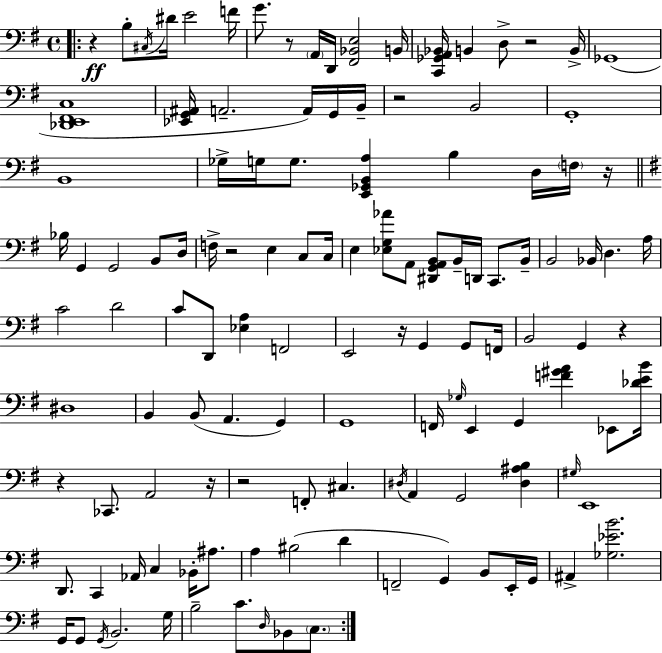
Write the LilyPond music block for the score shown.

{
  \clef bass
  \time 4/4
  \defaultTimeSignature
  \key e \minor
  \repeat volta 2 { \bar ".|:" r4\ff b8-. \acciaccatura { cis16 } dis'16 e'2 f'16 | g'8. r8 \parenthesize a,16 d,16 <fis, bes, e>2 b,16 | <c, ges, a, bes,>16 b,4 d8-> r2 b,16-> | ges,1( | \break <des, e, fis, c>1 | <ees, g, ais,>16 a,2.-- a,16) g,16 b,16-- | r2 b,2 | g,1-. | \break b,1 | ges16-> g16 g8. <e, ges, b, a>4 b4 d16 \parenthesize f16 r16 | \bar "||" \break \key g \major bes16 g,4 g,2 b,8 d16 | f16-> r2 e4 c8 c16 | e4 <ees g aes'>8 a,8 <dis, g, a, b,>8 b,16-- d,16 c,8. b,16-- | b,2 bes,16 d4. a16 | \break c'2 d'2 | c'8 d,8 <ees a>4 f,2 | e,2 r16 g,4 g,8 f,16 | b,2 g,4 r4 | \break dis1 | b,4 b,8( a,4. g,4) | g,1 | f,16 \grace { ges16 } e,4 g,4 <f' gis' a'>4 ees,8 <des' e' b'>16 | \break r4 ces,8. a,2 r16 | r2 f,8-. cis4. | \acciaccatura { dis16 } a,4 g,2 <dis ais b>4 | \grace { gis16 } e,1 | \break d,8. c,4 aes,16 c4 bes,16-. ais8. | a4 bis2( d'4 | f,2-- g,4) b,8 e,16-. g,16 | ais,4-> <ges ees' b'>2. | \break g,16 g,8 \acciaccatura { g,16 } b,2. g16 | b2-- c'8. \grace { d16 } bes,8 \parenthesize c8. | }
}